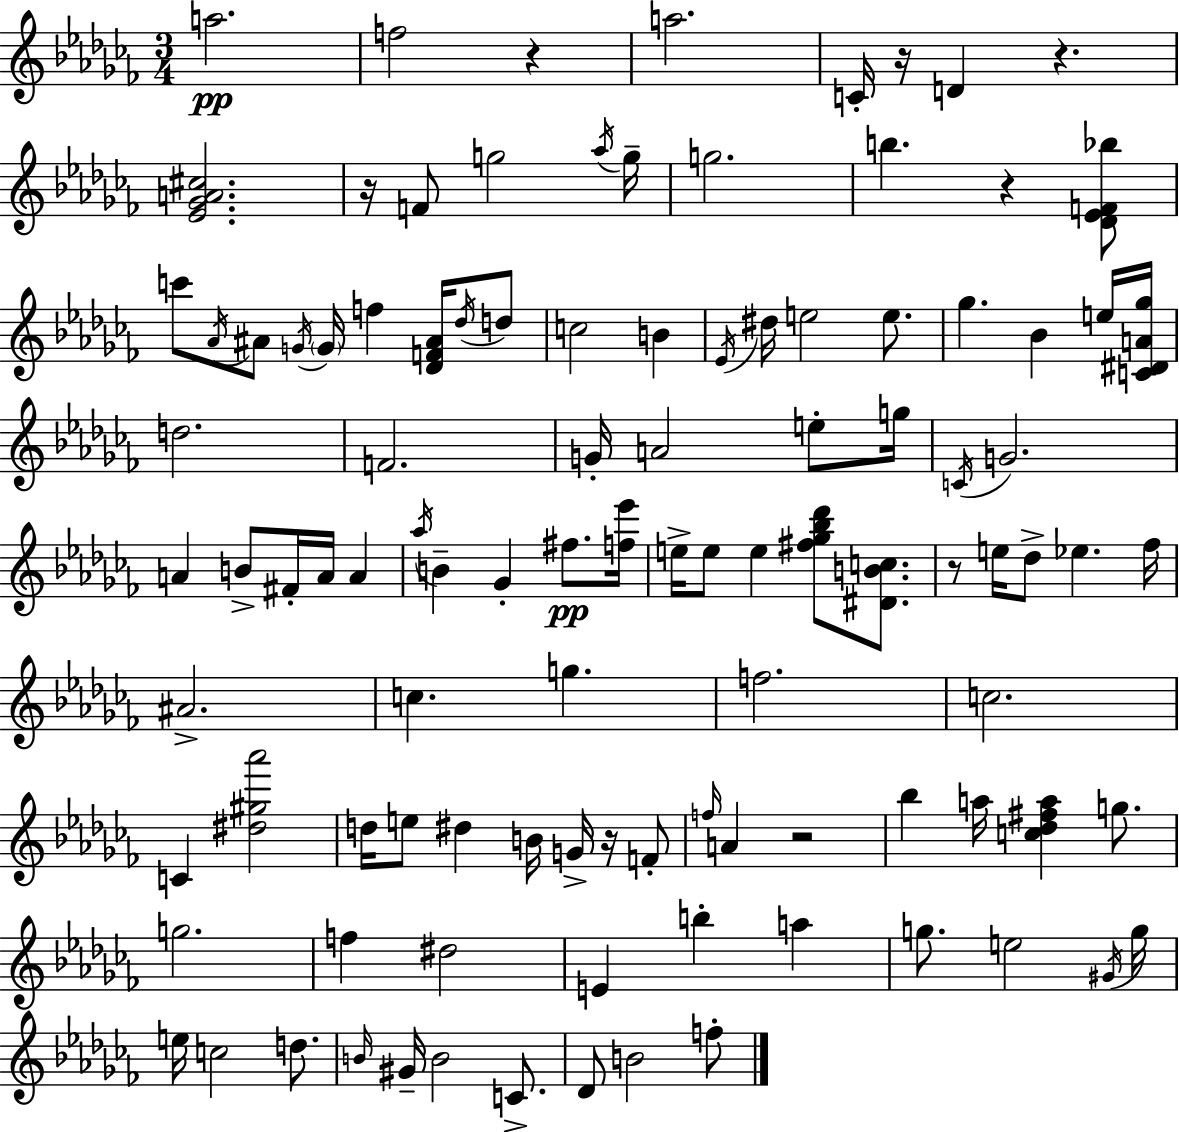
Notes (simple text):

A5/h. F5/h R/q A5/h. C4/s R/s D4/q R/q. [Eb4,Gb4,A4,C#5]/h. R/s F4/e G5/h {Ab5/s} G5/s G5/h. B5/q. R/q [Db4,Eb4,F4,Bb5]/e C6/e {Ab4/s} A#4/e {G4/s} G4/s F5/q [Db4,F4,A#4]/s {Db5/s} D5/e C5/h B4/q {Eb4/s} D#5/s E5/h E5/e. Gb5/q. Bb4/q E5/s [C4,D#4,A4,Gb5]/s D5/h. F4/h. G4/s A4/h E5/e G5/s {C4/s} G4/h. A4/q B4/e F#4/s A4/s A4/q {Ab5/s} B4/q Gb4/q F#5/e. [F5,Eb6]/s E5/s E5/e E5/q [F#5,Gb5,Bb5,Db6]/e [D#4,B4,C5]/e. R/e E5/s Db5/e Eb5/q. Fb5/s A#4/h. C5/q. G5/q. F5/h. C5/h. C4/q [D#5,G#5,Ab6]/h D5/s E5/e D#5/q B4/s G4/s R/s F4/e {F5/s} A4/q R/h Bb5/q A5/s [C5,Db5,F#5,A5]/q G5/e. G5/h. F5/q D#5/h E4/q B5/q A5/q G5/e. E5/h {G#4/s} G5/s E5/s C5/h D5/e. {B4/s} G#4/s B4/h C4/e. Db4/e B4/h F5/e